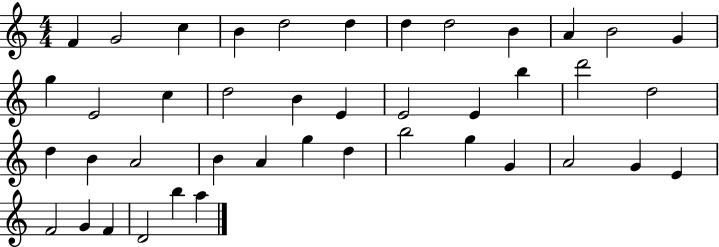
F4/q G4/h C5/q B4/q D5/h D5/q D5/q D5/h B4/q A4/q B4/h G4/q G5/q E4/h C5/q D5/h B4/q E4/q E4/h E4/q B5/q D6/h D5/h D5/q B4/q A4/h B4/q A4/q G5/q D5/q B5/h G5/q G4/q A4/h G4/q E4/q F4/h G4/q F4/q D4/h B5/q A5/q